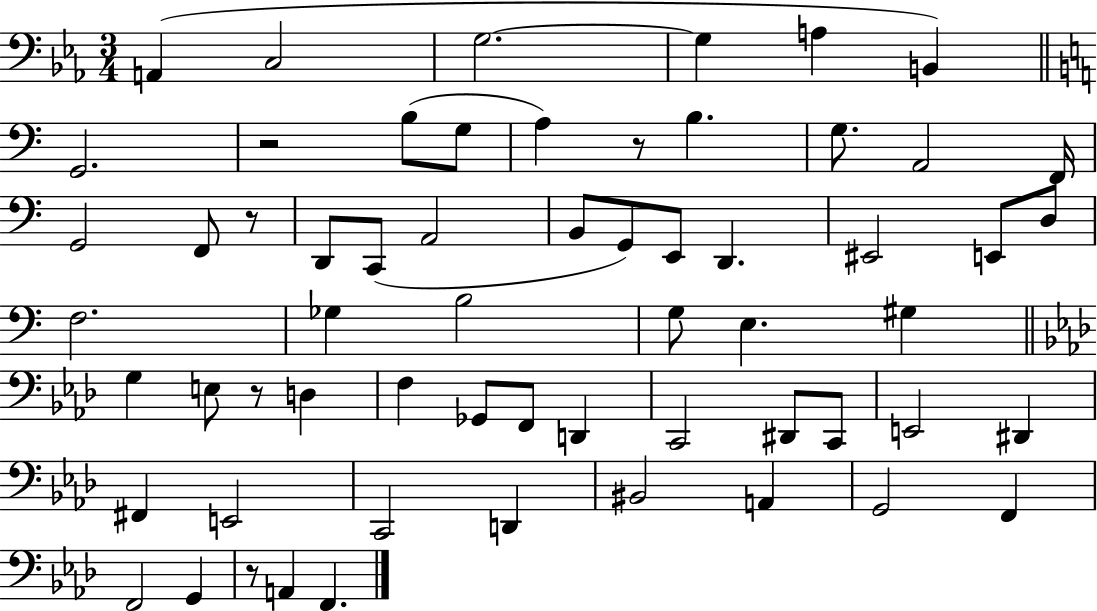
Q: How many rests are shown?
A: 5